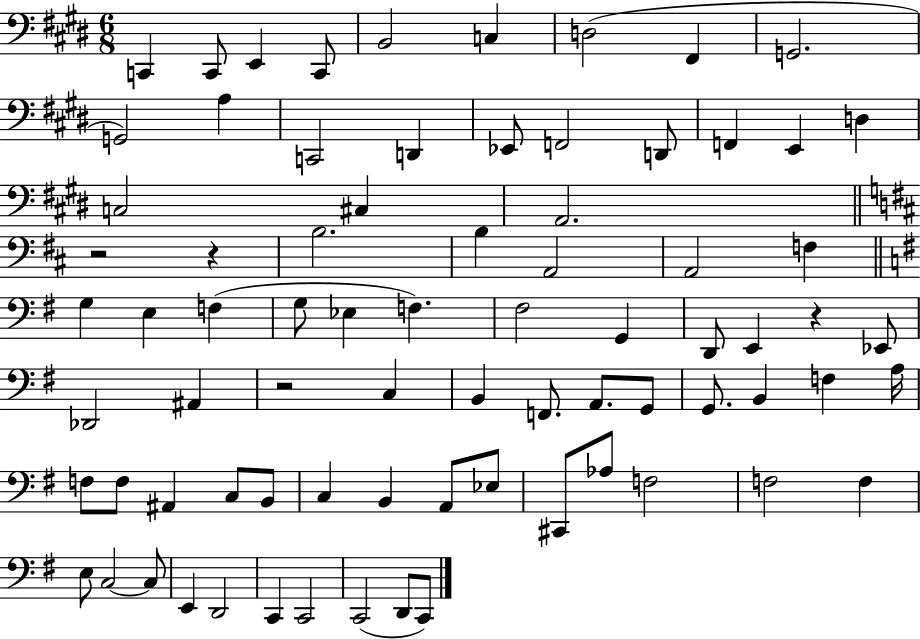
X:1
T:
M:6/8
L:1/8
K:E clef=bass
=C,,2 =C,, E,,2 =C,, | B,,4 =C,2 | (=D,4 F,,2 | =G,,6 |
=G,,4) A,2 | =C,,4 =D,,2 | _E,, =F,,4 =D,, | =F,,2 E,,2 =D,2 |
=C,4 ^C,2 | A,,6 ||
K:Bm clef=bass
z4 z2 | B,6 | B,2 A,,4 | A,,4 =F,2 ||
K:G clef=bass
G,2 E,2 (=F,2 | G, _E,2 =F,3) | F,4 G,,2 | D,, E,,2 z2 _E,, |
_D,,4 ^A,,2 | z4 C,2 | B,,2 =F,,3/2 A,,3/2 G,, | G,,3/2 B,,2 =F,2 A,/2 |
=F, =F, ^A,,2 C, B,, | C,2 B,,2 A,, _E, | ^C,, _A, =F,4 | =F,4 =F,2 |
E, C,4- C, | E,,2 D,,4 | C,,2 C,,4 | (C,,4 D,, C,,) |]